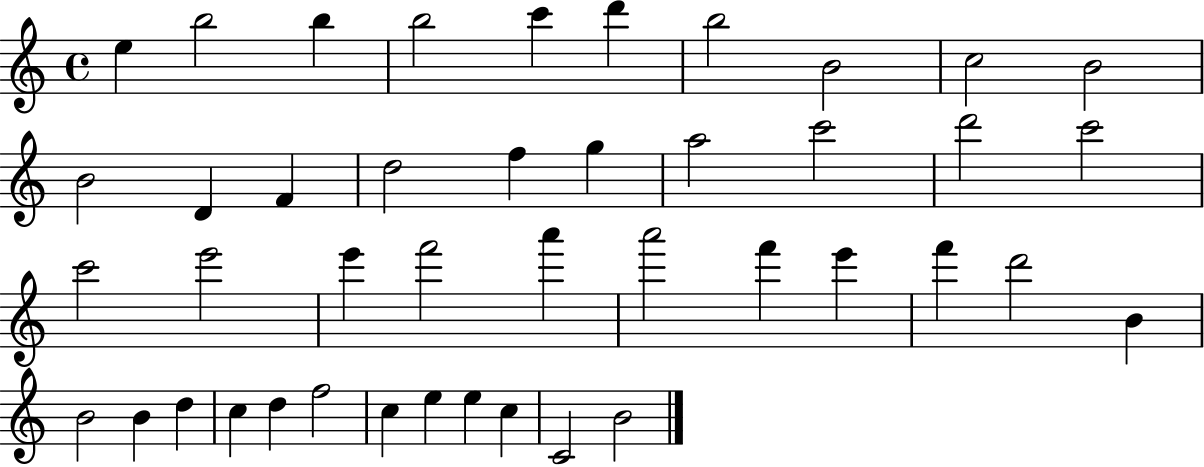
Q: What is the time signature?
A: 4/4